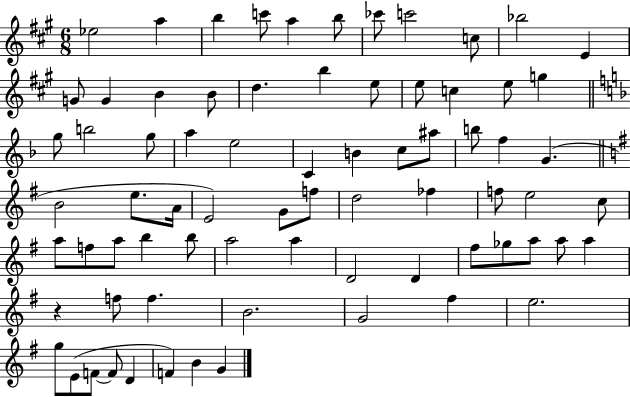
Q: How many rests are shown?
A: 1